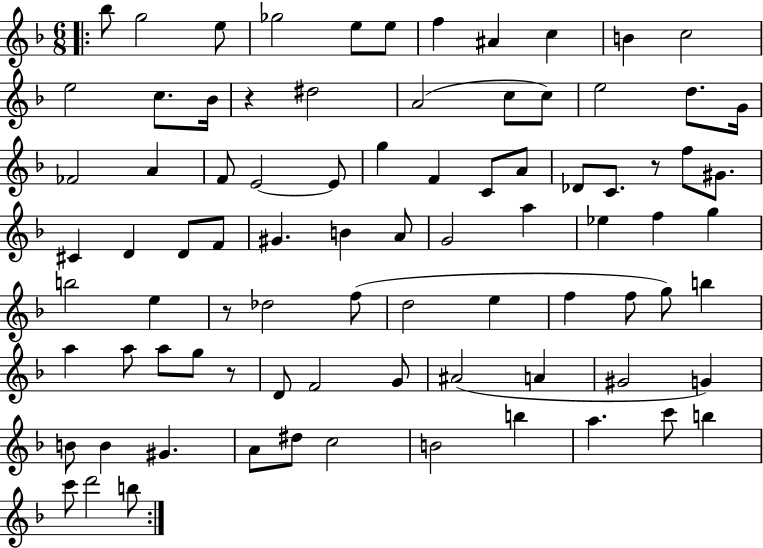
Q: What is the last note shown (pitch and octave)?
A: B5